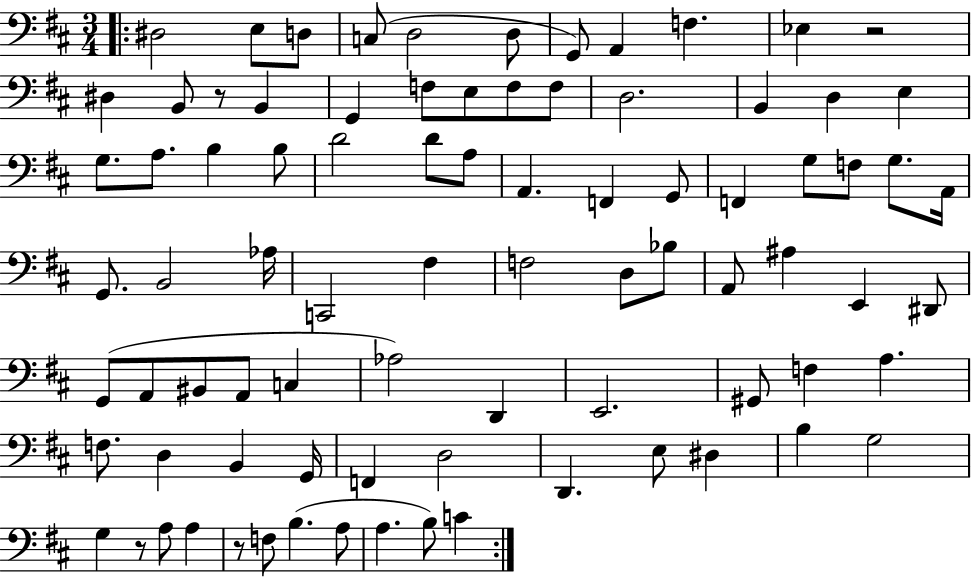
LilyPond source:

{
  \clef bass
  \numericTimeSignature
  \time 3/4
  \key d \major
  \repeat volta 2 { \bar ".|:" dis2 e8 d8 | c8( d2 d8 | g,8) a,4 f4. | ees4 r2 | \break dis4 b,8 r8 b,4 | g,4 f8 e8 f8 f8 | d2. | b,4 d4 e4 | \break g8. a8. b4 b8 | d'2 d'8 a8 | a,4. f,4 g,8 | f,4 g8 f8 g8. a,16 | \break g,8. b,2 aes16 | c,2 fis4 | f2 d8 bes8 | a,8 ais4 e,4 dis,8 | \break g,8( a,8 bis,8 a,8 c4 | aes2) d,4 | e,2. | gis,8 f4 a4. | \break f8. d4 b,4 g,16 | f,4 d2 | d,4. e8 dis4 | b4 g2 | \break g4 r8 a8 a4 | r8 f8 b4.( a8 | a4. b8) c'4 | }
}